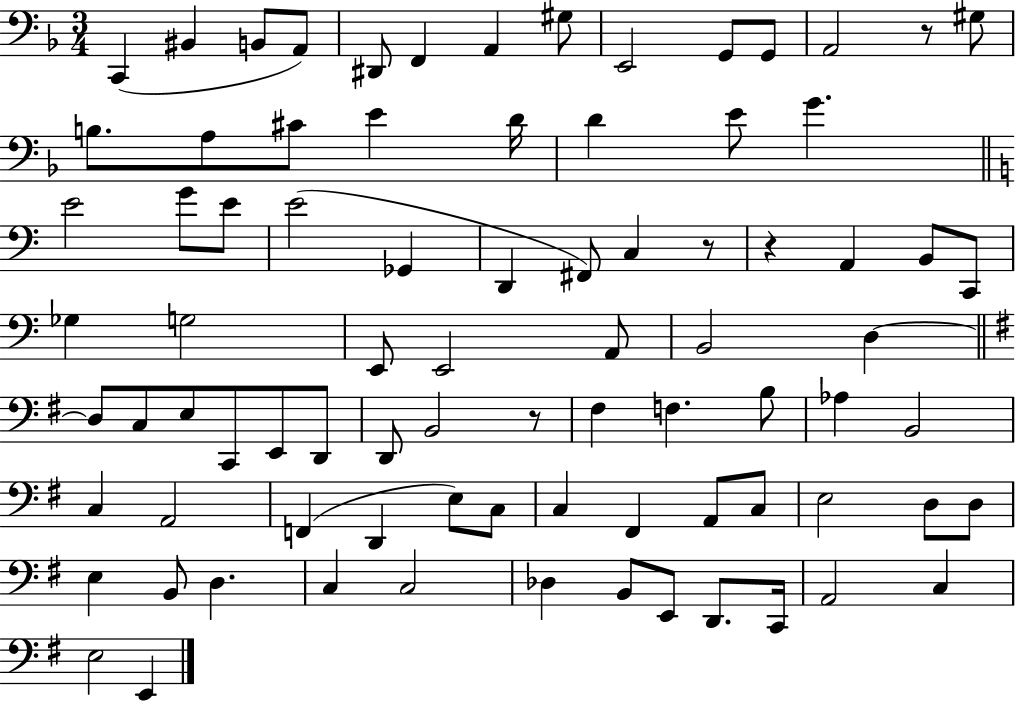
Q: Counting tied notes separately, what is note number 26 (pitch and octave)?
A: Gb2